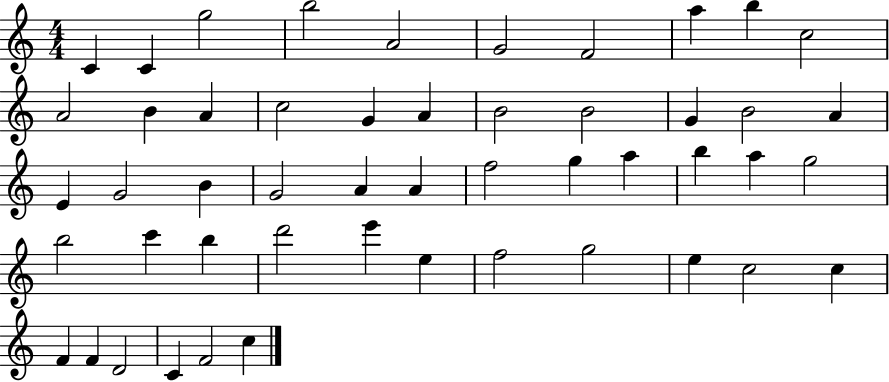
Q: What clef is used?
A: treble